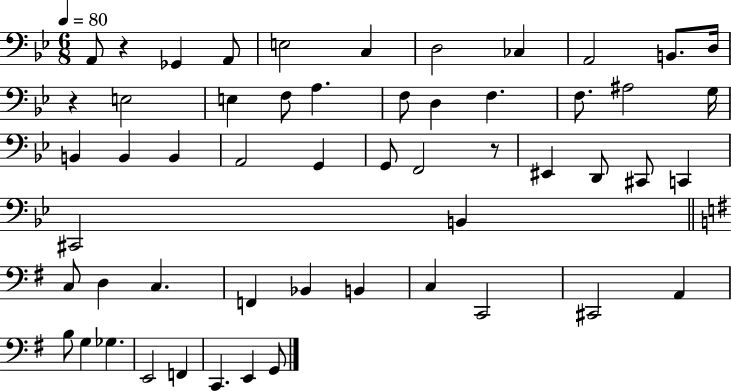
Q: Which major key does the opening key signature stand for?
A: Bb major